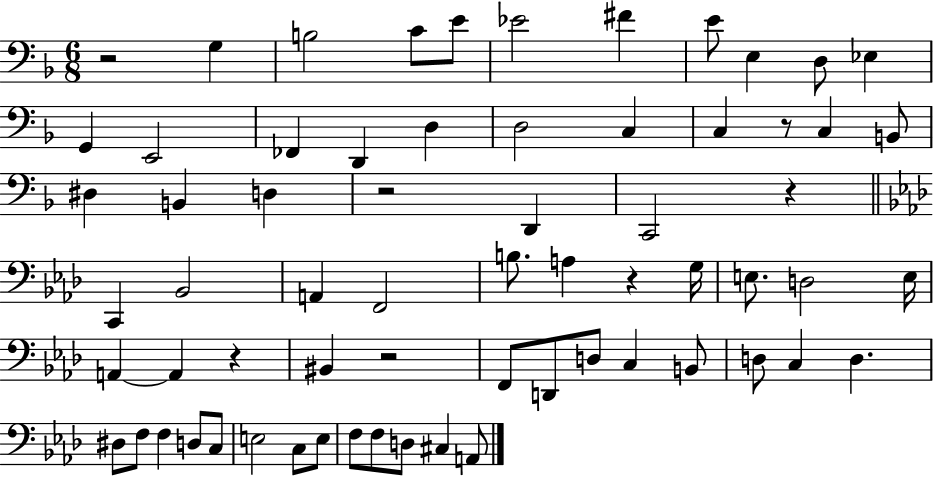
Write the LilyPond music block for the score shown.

{
  \clef bass
  \numericTimeSignature
  \time 6/8
  \key f \major
  r2 g4 | b2 c'8 e'8 | ees'2 fis'4 | e'8 e4 d8 ees4 | \break g,4 e,2 | fes,4 d,4 d4 | d2 c4 | c4 r8 c4 b,8 | \break dis4 b,4 d4 | r2 d,4 | c,2 r4 | \bar "||" \break \key aes \major c,4 bes,2 | a,4 f,2 | b8. a4 r4 g16 | e8. d2 e16 | \break a,4~ a,4 r4 | bis,4 r2 | f,8 d,8 d8 c4 b,8 | d8 c4 d4. | \break dis8 f8 f4 d8 c8 | e2 c8 e8 | f8 f8 d8 cis4 a,8 | \bar "|."
}